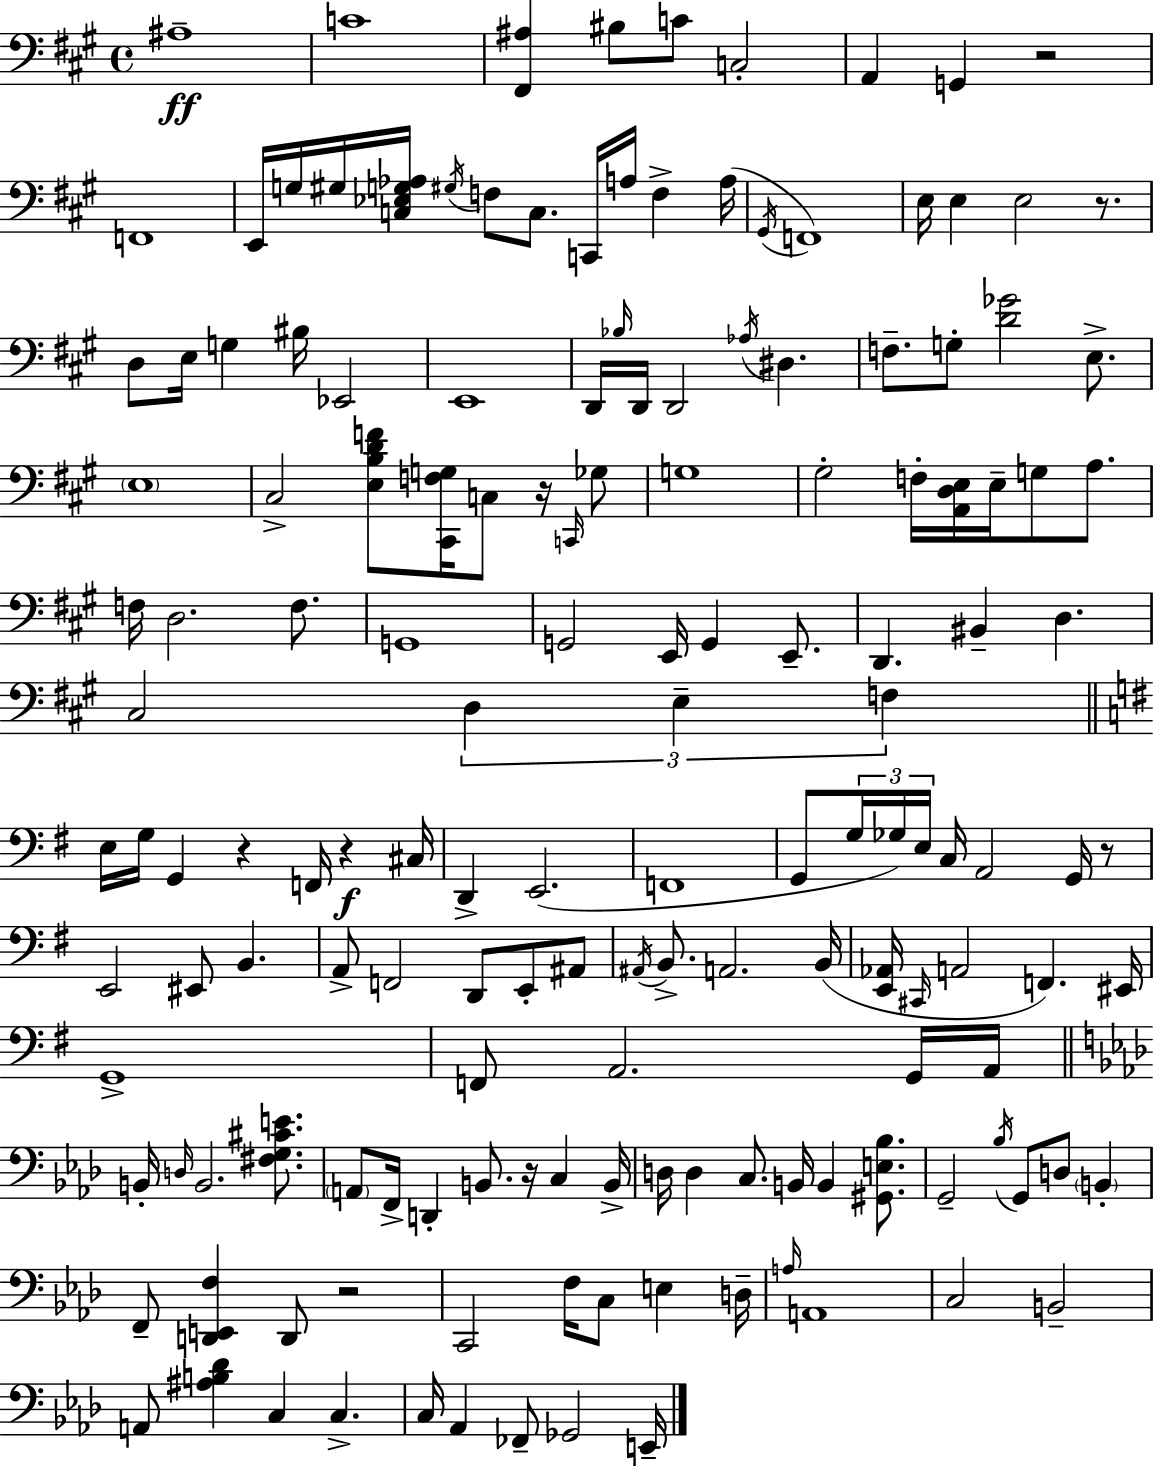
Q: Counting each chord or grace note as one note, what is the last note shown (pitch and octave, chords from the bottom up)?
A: E2